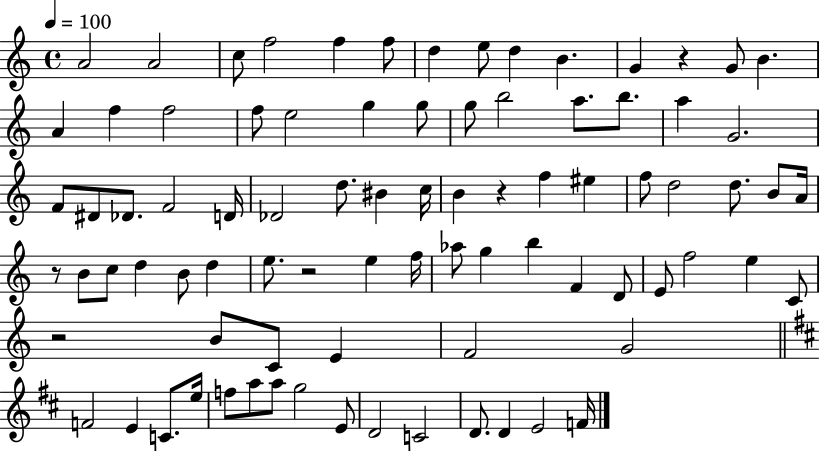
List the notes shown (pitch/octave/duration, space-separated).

A4/h A4/h C5/e F5/h F5/q F5/e D5/q E5/e D5/q B4/q. G4/q R/q G4/e B4/q. A4/q F5/q F5/h F5/e E5/h G5/q G5/e G5/e B5/h A5/e. B5/e. A5/q G4/h. F4/e D#4/e Db4/e. F4/h D4/s Db4/h D5/e. B#4/q C5/s B4/q R/q F5/q E#5/q F5/e D5/h D5/e. B4/e A4/s R/e B4/e C5/e D5/q B4/e D5/q E5/e. R/h E5/q F5/s Ab5/e G5/q B5/q F4/q D4/e E4/e F5/h E5/q C4/e R/h B4/e C4/e E4/q F4/h G4/h F4/h E4/q C4/e. E5/s F5/e A5/e A5/e G5/h E4/e D4/h C4/h D4/e. D4/q E4/h F4/s